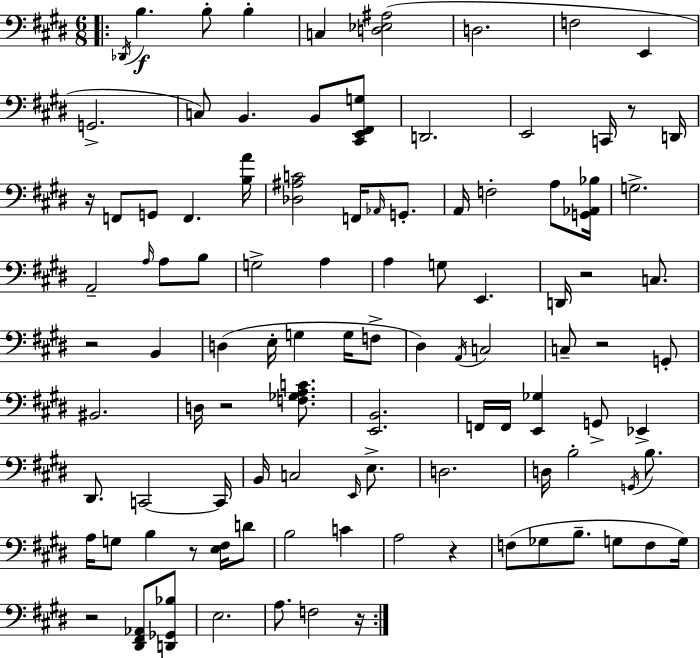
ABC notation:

X:1
T:
M:6/8
L:1/8
K:E clef=bass
|: {/_D,,/2} !f!B,3 .B, .B,2 | =C,2 ([=D,_E,^A,]4 | =D,6 | =F,4 E,,2 |
!accent!=G,,6 | =C,) B,,3 B,, [^C,,E,,F,,=G,] | =D,,6 | E,,4 =C,,/2 z =D,,/2 |
z/2 =F,, =G,, =F,,3 [B,A]/2 | [_D,^A,=C]4 =F,,/2 {_A,,/2} .=G,,3/2 | A,,/2 .=F,4 A, [=G,,_A,,_B,]/2 | !accent!=G,6 |
!tenuto!A,,4 {A,/2} A, B, | !accent!=G,4 A,2 | A,2 =G, E,,3 | =D,,/2 z4 =C,3/2 |
z4 B,,2 | (=D,2 .E,/2 =G,2 =G,/2 !accent!=F, | D,2) {/A,,/2} =C,4 | !tenuto!=C, z4 .=G,, |
^B,,6 | =D,/2 z4 [=F,_G,A,=C]3/2 | [E,,B,,]6 | =F,,/2 =F,,/2 [E,,_G,]2 !accent!=G,, !accent!_E,,2 |
D,,3/2 =C,,4- =C,,/2 | B,,/2 =C,4 {E,,/2} !accent!E,3/2 | =D,6 | =D,/2 .B,4 {/=G,,/2} B,3/2 |
A,/2 =G, B,2 z [E,F,]/2 =D | B,4 =C2 | A,4 z2 | (=F, _G, !tenuto!B,3/2 =G, =F, =G,/2) |
z4 [D,,F,,_A,,] [=D,,_G,,_B,] | E,6 | A,3/2 =F,4 z/2 :|